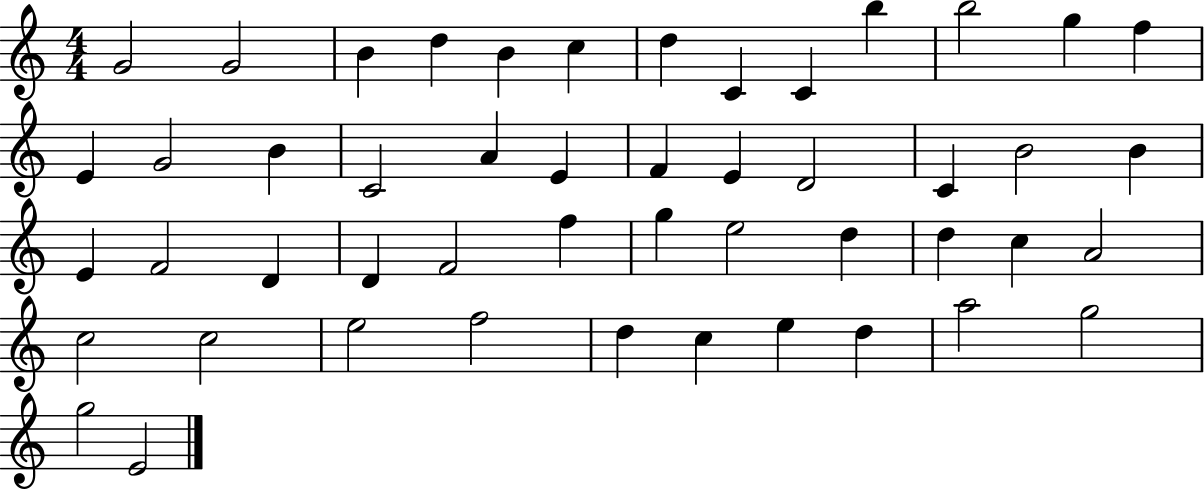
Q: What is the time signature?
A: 4/4